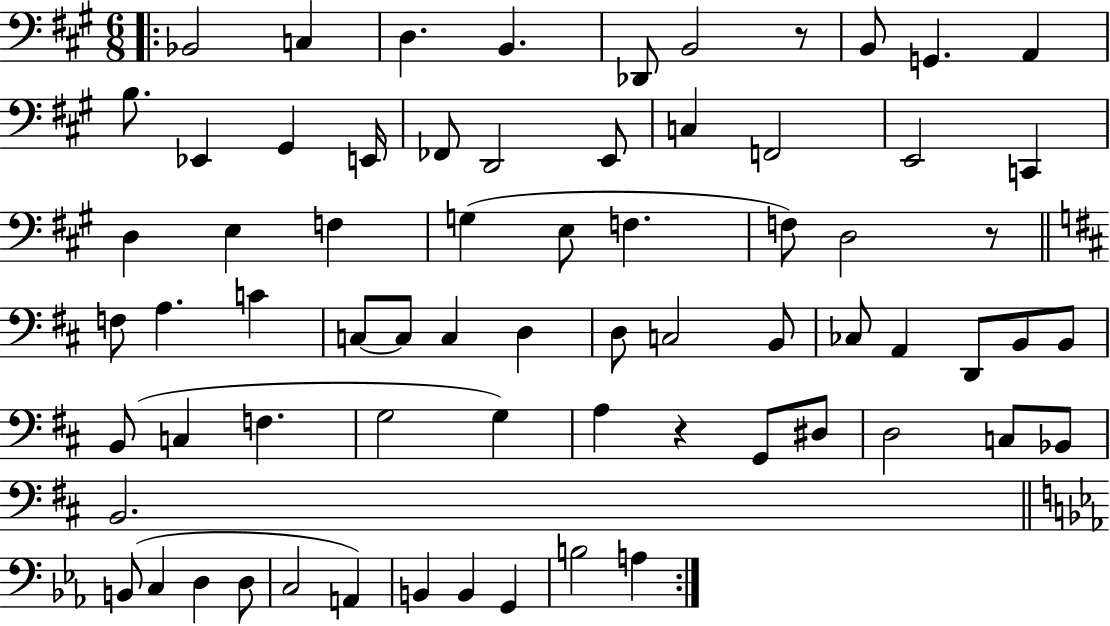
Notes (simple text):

Bb2/h C3/q D3/q. B2/q. Db2/e B2/h R/e B2/e G2/q. A2/q B3/e. Eb2/q G#2/q E2/s Fb2/e D2/h E2/e C3/q F2/h E2/h C2/q D3/q E3/q F3/q G3/q E3/e F3/q. F3/e D3/h R/e F3/e A3/q. C4/q C3/e C3/e C3/q D3/q D3/e C3/h B2/e Cb3/e A2/q D2/e B2/e B2/e B2/e C3/q F3/q. G3/h G3/q A3/q R/q G2/e D#3/e D3/h C3/e Bb2/e B2/h. B2/e C3/q D3/q D3/e C3/h A2/q B2/q B2/q G2/q B3/h A3/q